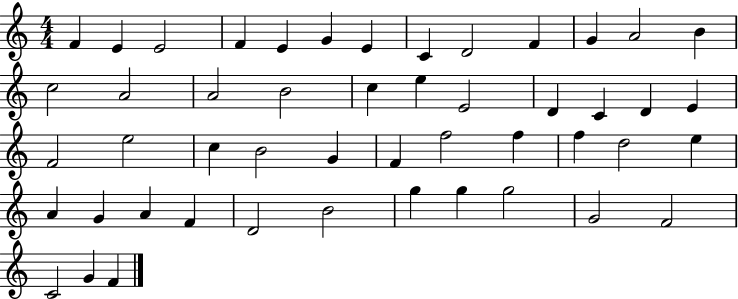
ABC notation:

X:1
T:
M:4/4
L:1/8
K:C
F2 E2 E4 | F2 E2 G2 E2 | C2 D4 F2 | G2 A4 B2 |
c4 A4 | A4 B4 | c2 e2 E4 | D2 C2 D2 E2 |
F4 e4 | c2 B4 G2 | F2 f4 f2 | f2 d4 e2 |
A2 G2 A2 F2 | D4 B4 | g2 g2 g4 | G4 F4 |
C4 G2 F2 |]